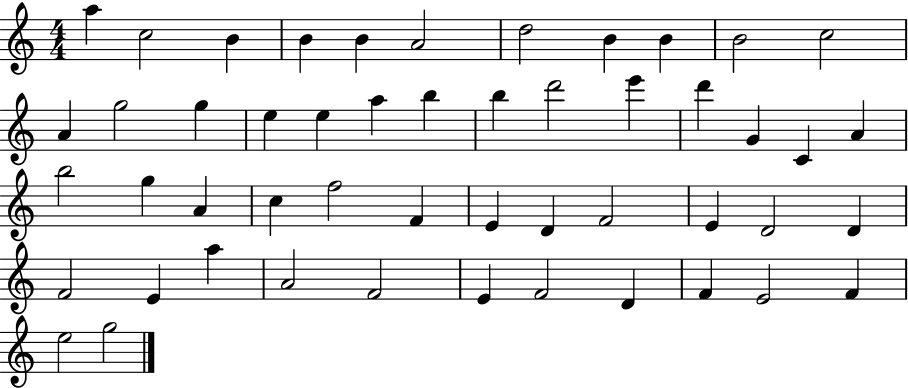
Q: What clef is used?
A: treble